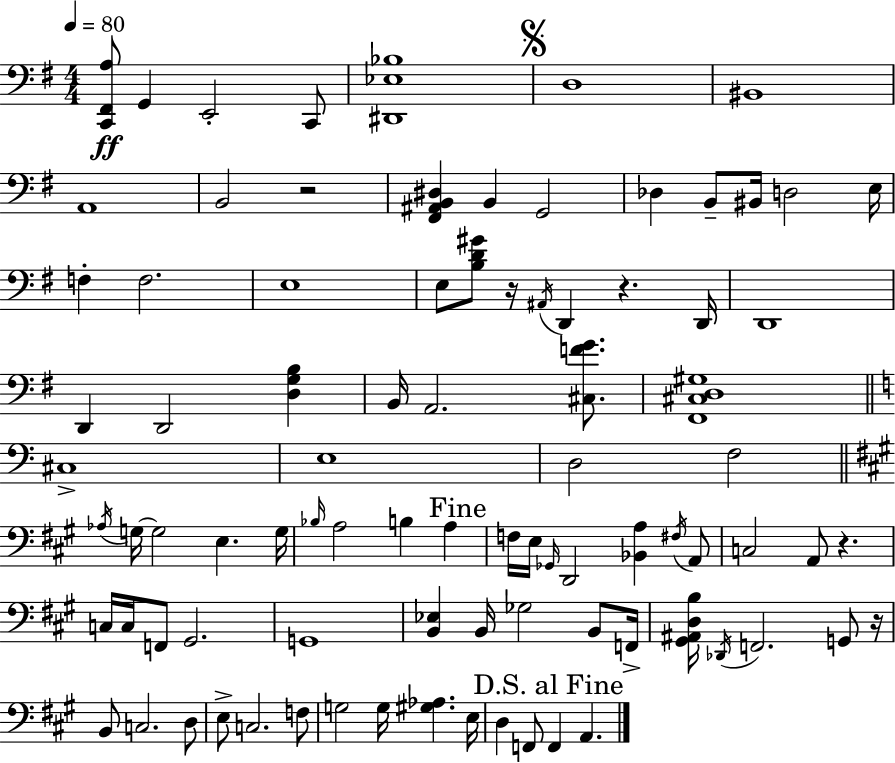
[C2,F#2,A3]/e G2/q E2/h C2/e [D#2,Eb3,Bb3]/w D3/w B#2/w A2/w B2/h R/h [F#2,A#2,B2,D#3]/q B2/q G2/h Db3/q B2/e B#2/s D3/h E3/s F3/q F3/h. E3/w E3/e [B3,D4,G#4]/e R/s {A#2/s} D2/q R/q. D2/s D2/w D2/q D2/h [D3,G3,B3]/q B2/s A2/h. [C#3,F4,G4]/e. [F#2,C#3,D3,G#3]/w C#3/w E3/w D3/h F3/h {Ab3/s} G3/s G3/h E3/q. G3/s {Bb3/s} A3/h B3/q A3/q F3/s E3/s {Gb2/s} D2/h [Bb2,A3]/q {F#3/s} A2/e C3/h A2/e R/q. C3/s C3/s F2/e G#2/h. G2/w [B2,Eb3]/q B2/s Gb3/h B2/e F2/s [G#2,A#2,D3,B3]/s {Db2/s} F2/h. G2/e R/s B2/e C3/h. D3/e E3/e C3/h. F3/e G3/h G3/s [G#3,Ab3]/q. E3/s D3/q F2/e F2/q A2/q.